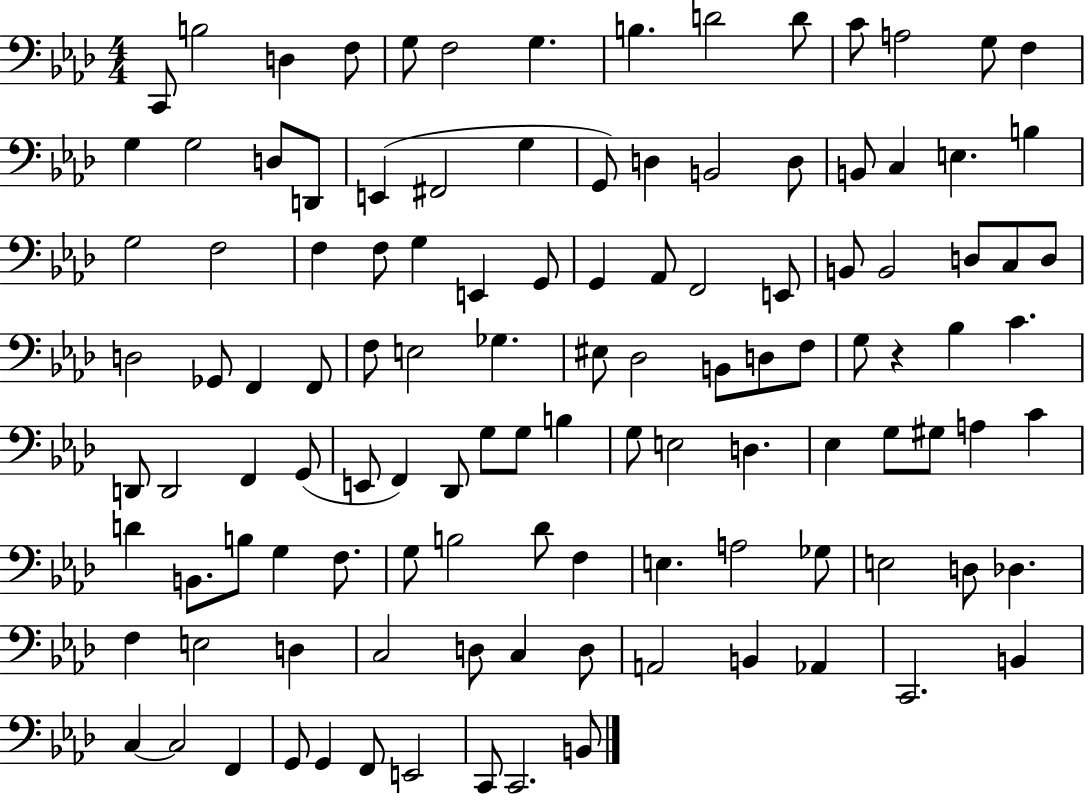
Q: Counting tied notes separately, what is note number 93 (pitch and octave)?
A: Db3